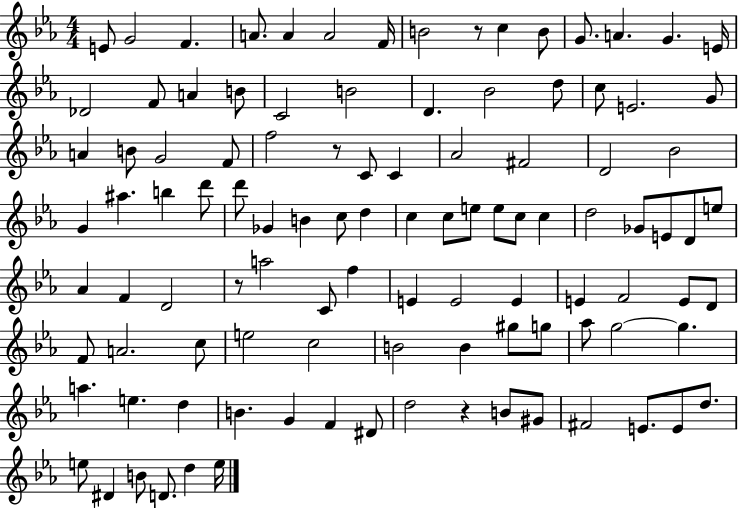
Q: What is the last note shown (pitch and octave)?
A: E5